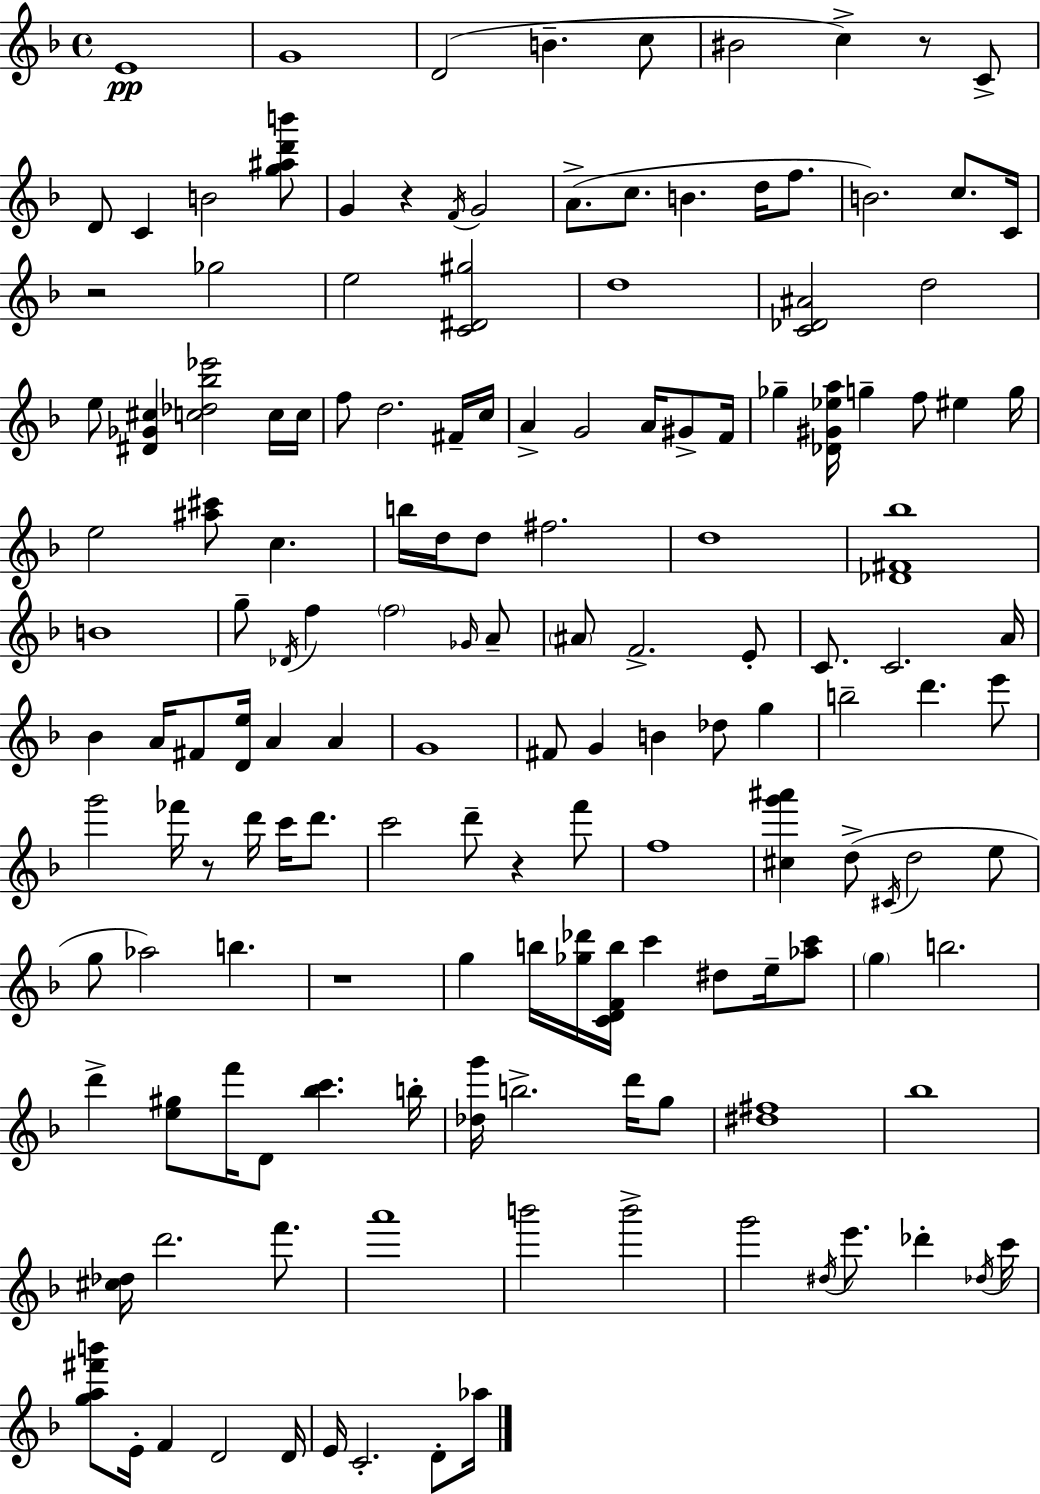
E4/w G4/w D4/h B4/q. C5/e B#4/h C5/q R/e C4/e D4/e C4/q B4/h [G5,A#5,D6,B6]/e G4/q R/q {F4/s} G4/h A4/e. C5/e. B4/q. D5/s F5/e. B4/h. C5/e. C4/s R/h Gb5/h E5/h [C4,D#4,G#5]/h D5/w [C4,Db4,A#4]/h D5/h E5/e [D#4,Gb4,C#5]/q [C5,Db5,Bb5,Eb6]/h C5/s C5/s F5/e D5/h. F#4/s C5/s A4/q G4/h A4/s G#4/e F4/s Gb5/q [Db4,G#4,Eb5,A5]/s G5/q F5/e E#5/q G5/s E5/h [A#5,C#6]/e C5/q. B5/s D5/s D5/e F#5/h. D5/w [Db4,F#4,Bb5]/w B4/w G5/e {Db4/s} F5/q F5/h {Gb4/s} A4/e A#4/e F4/h. E4/e C4/e. C4/h. A4/s Bb4/q A4/s F#4/e [D4,E5]/s A4/q A4/q G4/w F#4/e G4/q B4/q Db5/e G5/q B5/h D6/q. E6/e G6/h Fb6/s R/e D6/s C6/s D6/e. C6/h D6/e R/q F6/e F5/w [C#5,G6,A#6]/q D5/e {C#4/s} D5/h E5/e G5/e Ab5/h B5/q. R/w G5/q B5/s [Gb5,Db6]/s [C4,D4,F4,B5]/s C6/q D#5/e E5/s [Ab5,C6]/e G5/q B5/h. D6/q [E5,G#5]/e F6/s D4/e [Bb5,C6]/q. B5/s [Db5,G6]/s B5/h. D6/s G5/e [D#5,F#5]/w Bb5/w [C#5,Db5]/s D6/h. F6/e. A6/w B6/h B6/h G6/h {D#5/s} E6/e. Db6/q {Db5/s} C6/s [G5,A5,F#6,B6]/e E4/s F4/q D4/h D4/s E4/s C4/h. D4/e Ab5/s